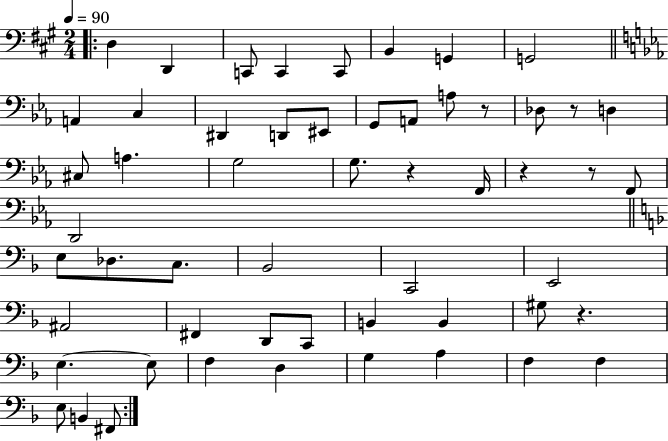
D3/q D2/q C2/e C2/q C2/e B2/q G2/q G2/h A2/q C3/q D#2/q D2/e E#2/e G2/e A2/e A3/e R/e Db3/e R/e D3/q C#3/e A3/q. G3/h G3/e. R/q F2/s R/q R/e F2/e D2/h E3/e Db3/e. C3/e. Bb2/h C2/h E2/h A#2/h F#2/q D2/e C2/e B2/q B2/q G#3/e R/q. E3/q. E3/e F3/q D3/q G3/q A3/q F3/q F3/q E3/e B2/q F#2/e